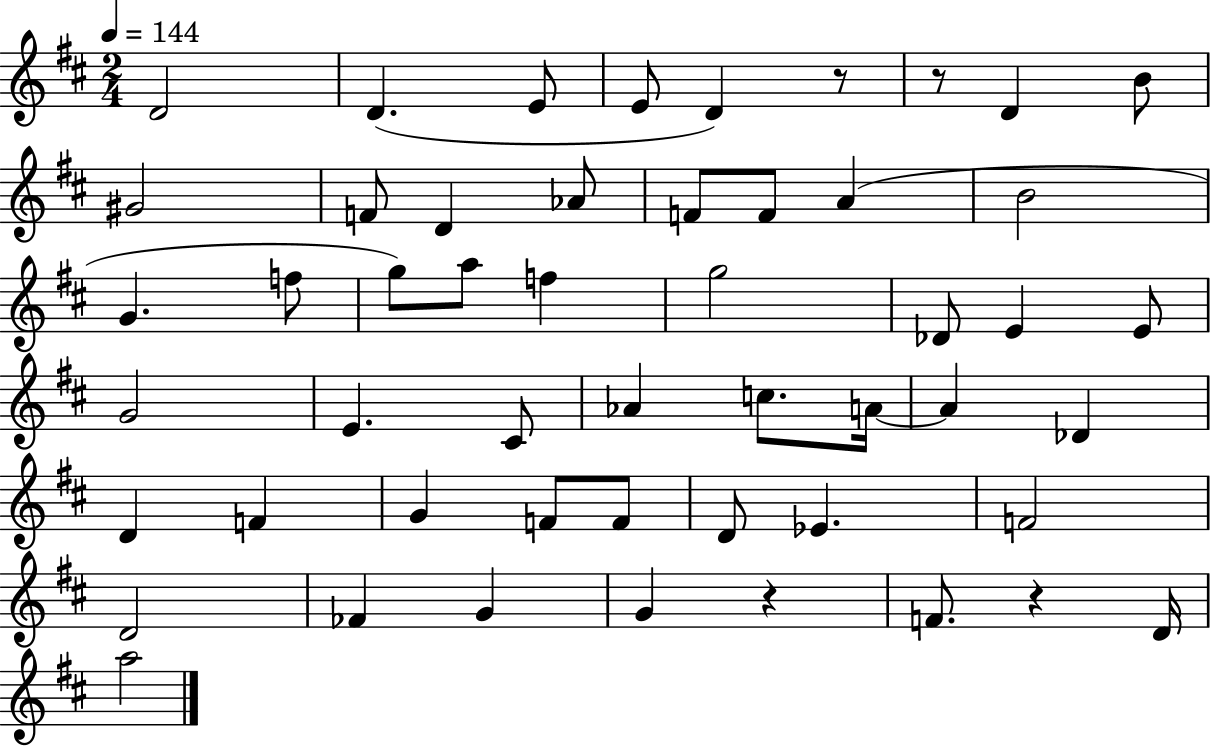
X:1
T:
M:2/4
L:1/8
Q:1/4=144
K:D
D4 | (D3 E | E D2) z | z D2 B |
^G4 | =F D2 _A | =F =F (A2 | B4 |
G3 =f | g) a =f2 | g4 | _D E2 E |
G4 | E3 C | _A2 =c3/2 =A/2- | A2 _D2 |
D2 =F2 | G2 =F =F | D _E3 | =F4 |
D4 | _F2 G2 | G2 z2 | =F3/2 z2 D/2 |
a4 |]